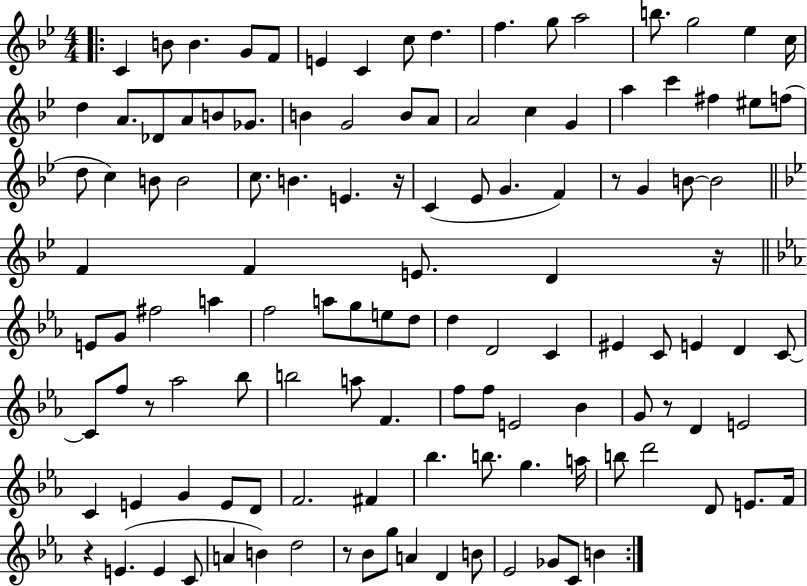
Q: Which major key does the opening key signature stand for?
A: Bb major